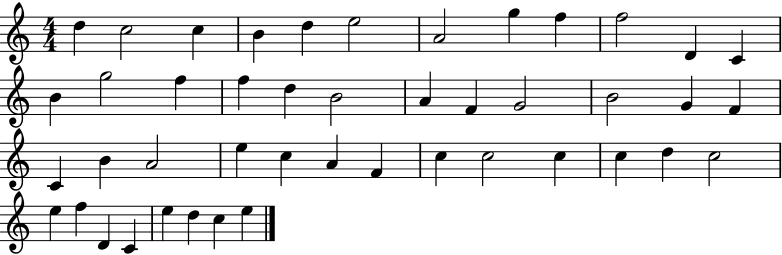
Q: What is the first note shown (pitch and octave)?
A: D5